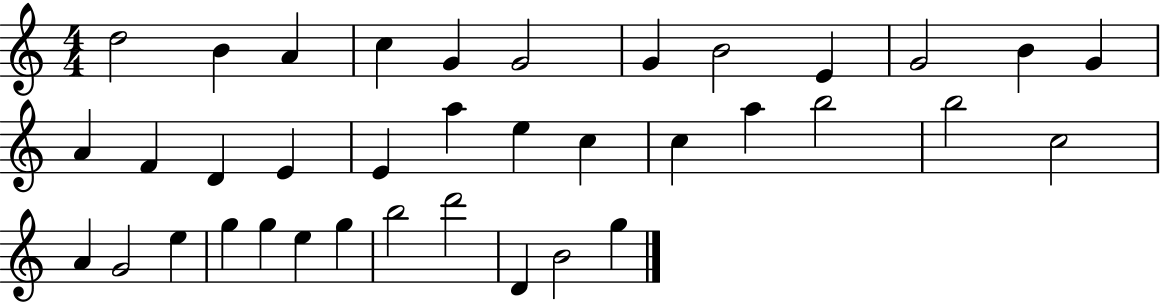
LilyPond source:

{
  \clef treble
  \numericTimeSignature
  \time 4/4
  \key c \major
  d''2 b'4 a'4 | c''4 g'4 g'2 | g'4 b'2 e'4 | g'2 b'4 g'4 | \break a'4 f'4 d'4 e'4 | e'4 a''4 e''4 c''4 | c''4 a''4 b''2 | b''2 c''2 | \break a'4 g'2 e''4 | g''4 g''4 e''4 g''4 | b''2 d'''2 | d'4 b'2 g''4 | \break \bar "|."
}